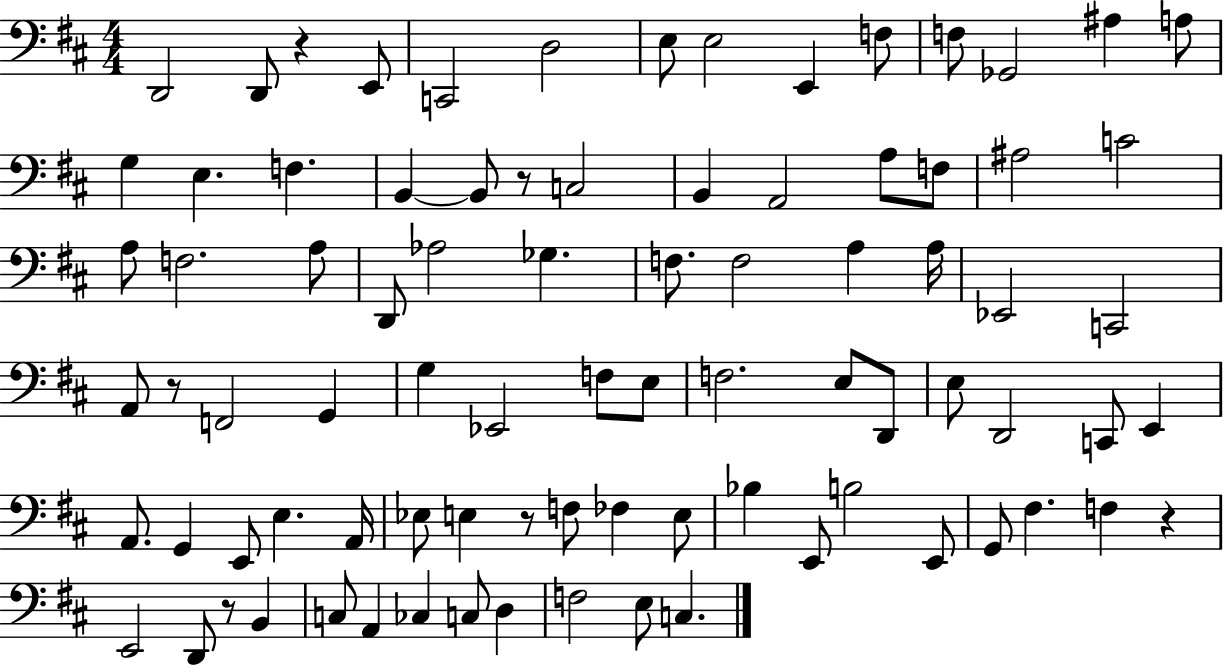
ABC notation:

X:1
T:
M:4/4
L:1/8
K:D clef=bass
D,,4 D,, z2 E,, | =C,,4 D,4 | E, E,4 E,,2 =F, | =F, _G,,4 ^A,2 =A, |
G,2 E,3 =F,3 | B,,2- B,, z =C,4 | B,,2 A,,4 A, =F, | ^A,4 =C4 |
A, =F,6 A, | D,, _A,4 _G,3 | =F,3/2 =F,4 A,2 A,/2 | _E,,4 =C,,4 |
A,, z =F,,4 G,,2 | G,2 _E,,4 =F, =E, | =F,6 E, D,, | E, D,,4 =C,, E,,2 |
A,,3/2 G,,2 E,, E,3 A,,/2 | _E, =E,2 z =F, _F,2 =E, | _B,2 E,, =B,4 E,, | G,, F,3 =F,2 z2 |
E,,4 D,, z B,,2 | =C, A,,2 _C,2 =C, D,2 | =F,4 E, =C,3 |]